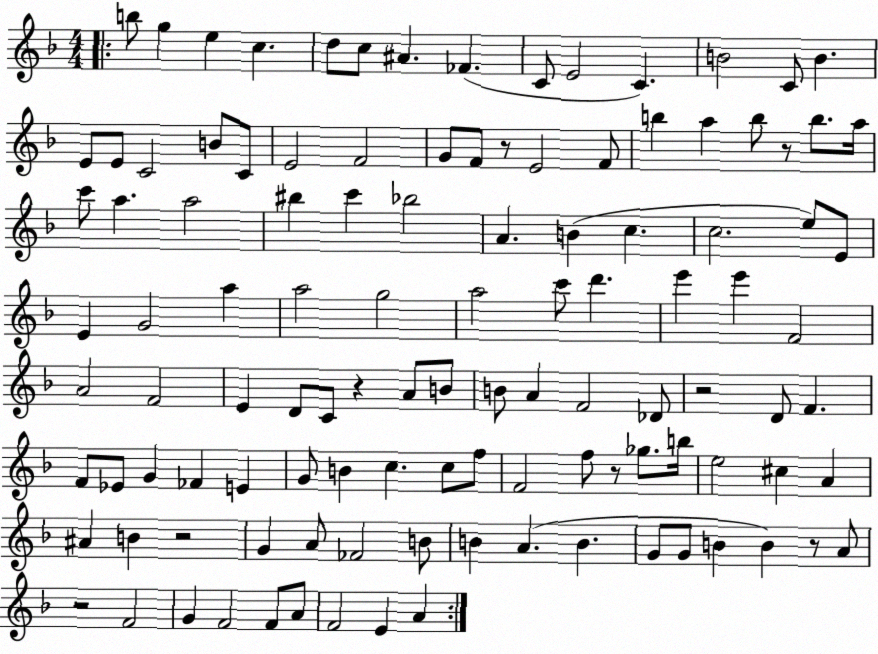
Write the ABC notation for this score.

X:1
T:
M:4/4
L:1/8
K:F
|: =b g2 e2 c3 | d c ^A3 (_F3 | C E4 C3) | =B4 C =B3 |
E E C4 =B C | E4 F4 | G F z E4 F | =b2 a2 =b z =b3/2 a/2 |
c' a3 a4 | ^b2 c'2 _b4 | A3 (=B2 c3 | c6 e) E |
E2 G4 a2 | a4 g4 | a4 c' d'3 | e'2 e'2 F4 |
A4 F4 | E2 D C z2 A =B | =B A2 F4 _D | z4 D F3 |
F _E G2 _F2 =E2 | G =B2 c3 c f | F4 f z _g3/2 =b/2 | e4 ^c2 A2 |
^A2 =B2 z4 | G2 A _F4 =B | =B2 (A3 =B3 | G G =B2 =B2) z A |
z4 F4 | G2 F4 F A | F4 E2 A2 :|